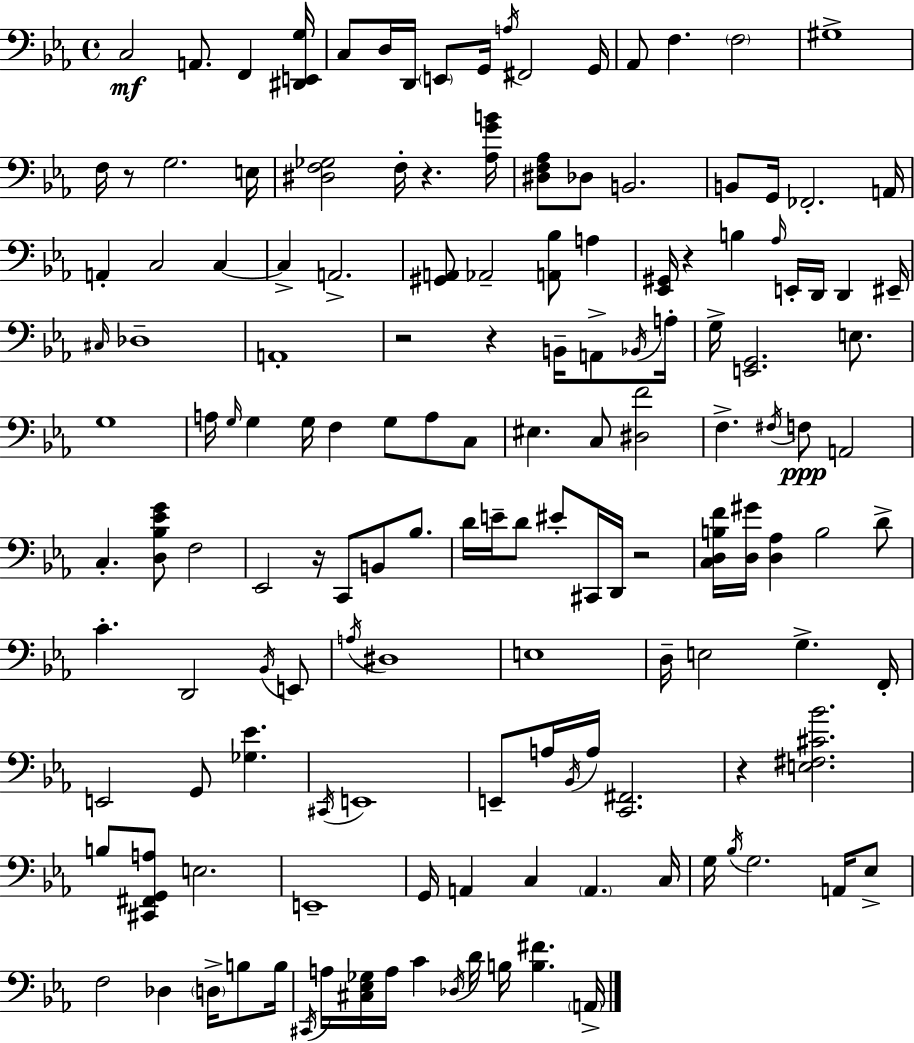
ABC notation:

X:1
T:
M:C
L:1/8
K:Eb clef=bass
!mf!C,4 =A,,3/2 F,,2 [^D,,=E,,G,]/2 | C, D,/2 D,,/2 =E,, G,,/2 {/=A,/2} ^F,,4 G,,/2 | A,, F,3 F,4 | !accent!^G,8 |
F,/2 z G,6 =E,/2 | [^D,F,_G,]4 .F,/2 z3 [A,=G=B]/2 | [^D,F,A,] _D, =B,,6 | =B,, G,,/2 ._F,,6 =A,,/2 |
.=A,,2 C,4 C,2- | !accent!C,2 !accent!=A,,6 | [^G,,=A,,] !tenuto!_A,,4 [=A,,B,] =A,2 | [E,,^G,,]/2 z2 =B,2 {A,/2} .=E,,/2 D,,/2 D,,2 !tenuto!^E,,/2 |
{^C,/2} !tenuto!_D,8 | .=A,,8 | z4 z2 !tenuto!=B,,/2 !accent!=A,, {/_B,,/2} .=A,/2 | !accent!G,/2 [=E,,G,,]6 =E,3/2 |
G,8 | =A,/2 {G,/2} G,2 G,/2 F,2 G, =A, C, | ^E,3 C, [^D,F]4 | !accent!F,3 {/^F,/2} !ppp!=F, =A,,4 |
.C,3 [D,B,EG] F,4 | E,,4 z/2 C,, =B,, _B,3/2 | D/2 !tenuto!=E/2 D .^E ^C,,/2 D,,/2 z4 | [C,D,=B,F]/2 [D,^G]/2 [D,A,]2 =B,4 !accent!D |
.C3 D,,4 {/B,,/2} =E,, | {/=A,/2} ^D,8 | =E,8 | !tenuto!D,/2 =E,4 !accent!G,3 .F,,/2 |
=E,,4 G,, [_G,_E]3 | {/^C,,/2} =E,,8 | !tenuto!=E,, =A,/2 {/B,,/2} =A,/2 [C,,^F,,]6 | z2 [=E,^F,^CB]6 |
=B, [^C,,^F,,G,,=A,] =E,6 | !tenuto!=E,,8 | G,,/2 =A,,2 C,2 =A,,3 C,/2 | G,/2 {/B,/2} G,6 =A,,/2 !accent!E, |
F,4 _D,2 !accent!=D,/2 =B, =B,/2 | {/^C,,/2} =A,/2 [^C,E,_G,]/2 =A,/2 =C2 {/_D,/2} =D/2 =B,/2 [=B,^F]3 !accent!=A,,/2 |]